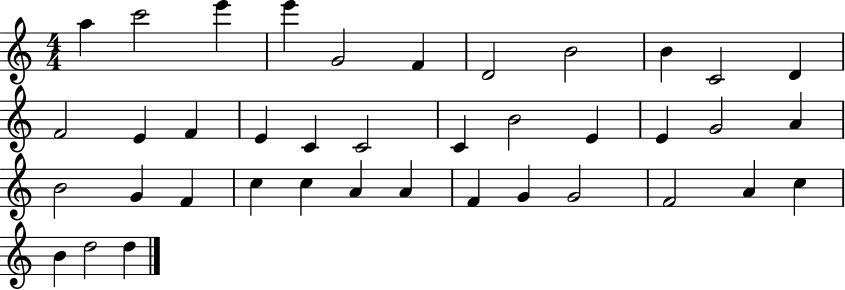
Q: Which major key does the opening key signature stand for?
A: C major